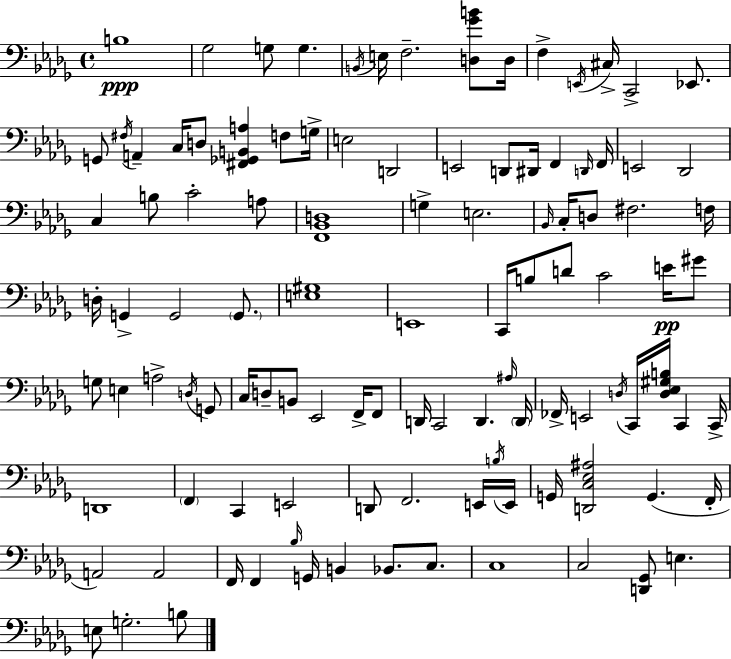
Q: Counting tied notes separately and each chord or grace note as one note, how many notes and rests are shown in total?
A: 108